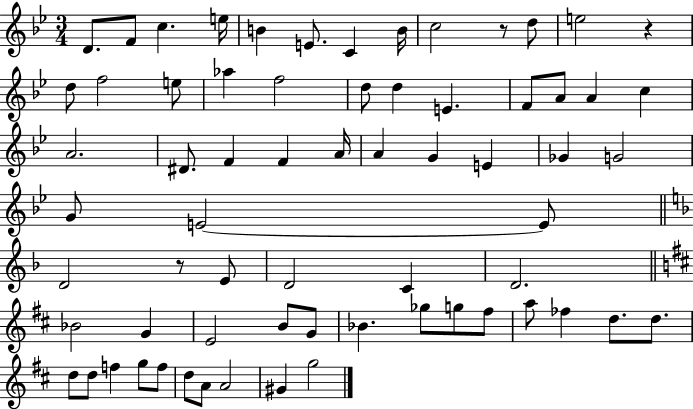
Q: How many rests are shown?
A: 3